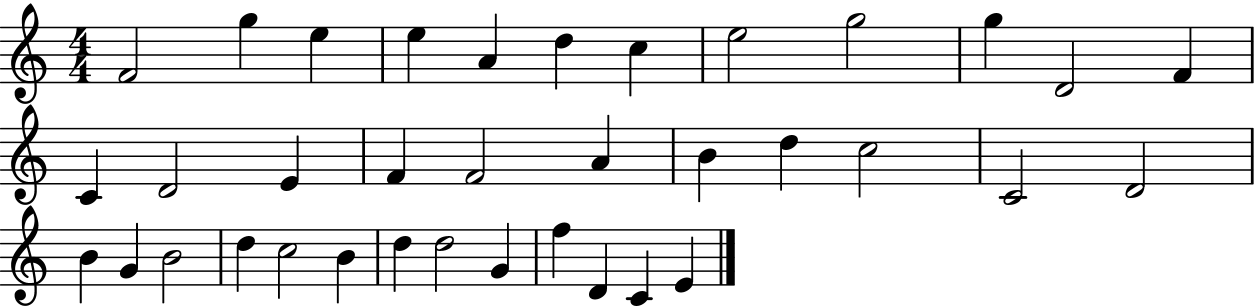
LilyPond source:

{
  \clef treble
  \numericTimeSignature
  \time 4/4
  \key c \major
  f'2 g''4 e''4 | e''4 a'4 d''4 c''4 | e''2 g''2 | g''4 d'2 f'4 | \break c'4 d'2 e'4 | f'4 f'2 a'4 | b'4 d''4 c''2 | c'2 d'2 | \break b'4 g'4 b'2 | d''4 c''2 b'4 | d''4 d''2 g'4 | f''4 d'4 c'4 e'4 | \break \bar "|."
}